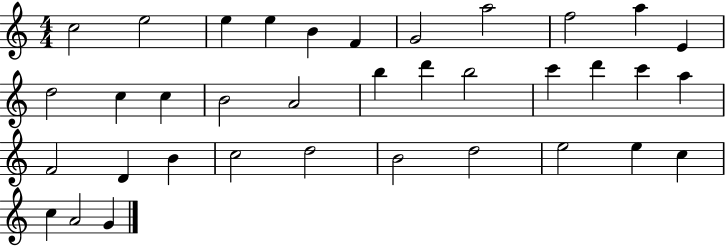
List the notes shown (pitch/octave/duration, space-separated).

C5/h E5/h E5/q E5/q B4/q F4/q G4/h A5/h F5/h A5/q E4/q D5/h C5/q C5/q B4/h A4/h B5/q D6/q B5/h C6/q D6/q C6/q A5/q F4/h D4/q B4/q C5/h D5/h B4/h D5/h E5/h E5/q C5/q C5/q A4/h G4/q